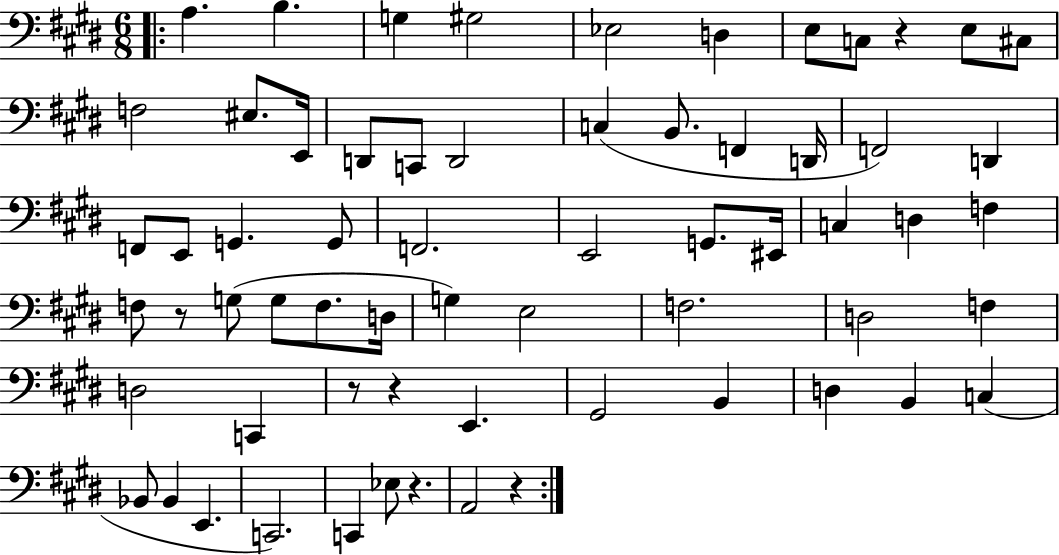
A3/q. B3/q. G3/q G#3/h Eb3/h D3/q E3/e C3/e R/q E3/e C#3/e F3/h E#3/e. E2/s D2/e C2/e D2/h C3/q B2/e. F2/q D2/s F2/h D2/q F2/e E2/e G2/q. G2/e F2/h. E2/h G2/e. E#2/s C3/q D3/q F3/q F3/e R/e G3/e G3/e F3/e. D3/s G3/q E3/h F3/h. D3/h F3/q D3/h C2/q R/e R/q E2/q. G#2/h B2/q D3/q B2/q C3/q Bb2/e Bb2/q E2/q. C2/h. C2/q Eb3/e R/q. A2/h R/q